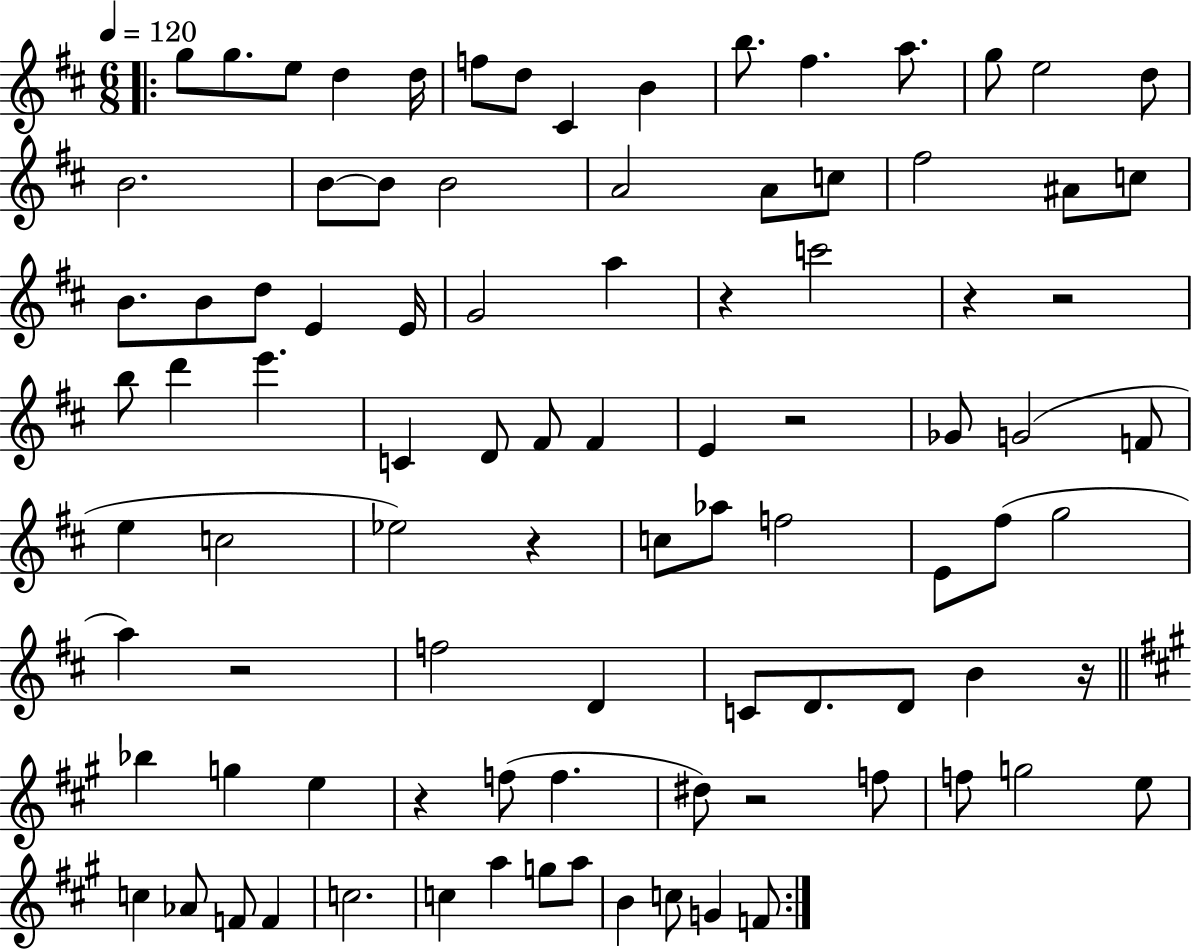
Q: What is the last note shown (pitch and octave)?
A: F4